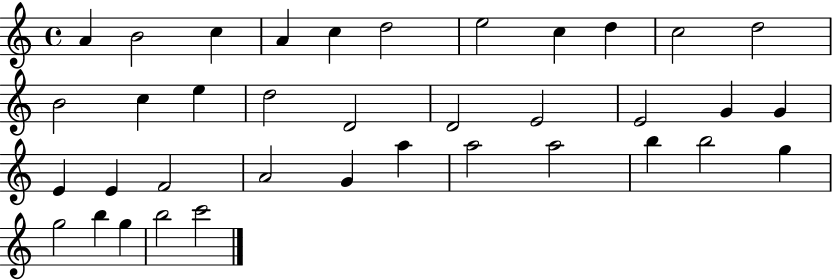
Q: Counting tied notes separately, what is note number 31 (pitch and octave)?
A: B5